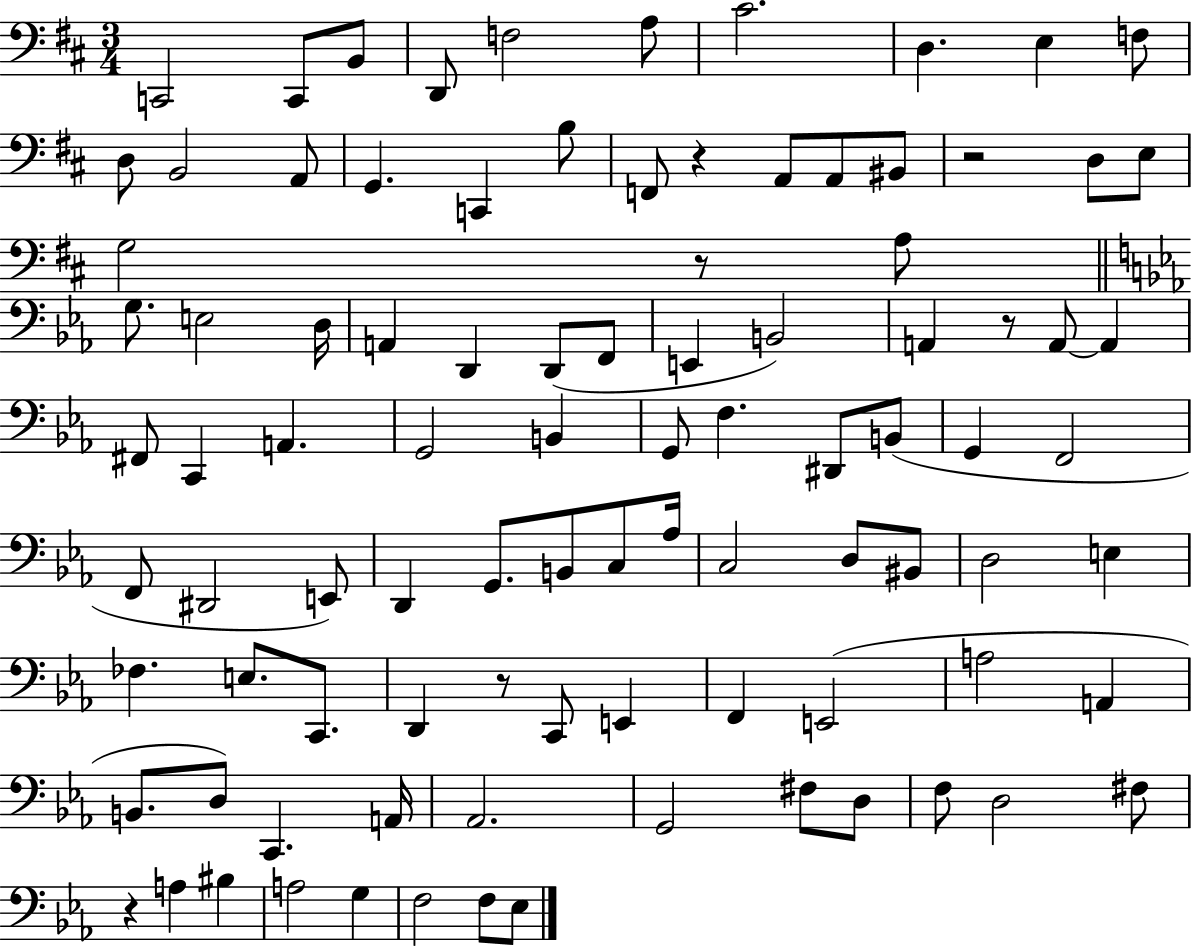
{
  \clef bass
  \numericTimeSignature
  \time 3/4
  \key d \major
  c,2 c,8 b,8 | d,8 f2 a8 | cis'2. | d4. e4 f8 | \break d8 b,2 a,8 | g,4. c,4 b8 | f,8 r4 a,8 a,8 bis,8 | r2 d8 e8 | \break g2 r8 a8 | \bar "||" \break \key c \minor g8. e2 d16 | a,4 d,4 d,8( f,8 | e,4 b,2) | a,4 r8 a,8~ a,4 | \break fis,8 c,4 a,4. | g,2 b,4 | g,8 f4. dis,8 b,8( | g,4 f,2 | \break f,8 dis,2 e,8) | d,4 g,8. b,8 c8 aes16 | c2 d8 bis,8 | d2 e4 | \break fes4. e8. c,8. | d,4 r8 c,8 e,4 | f,4 e,2( | a2 a,4 | \break b,8. d8) c,4. a,16 | aes,2. | g,2 fis8 d8 | f8 d2 fis8 | \break r4 a4 bis4 | a2 g4 | f2 f8 ees8 | \bar "|."
}